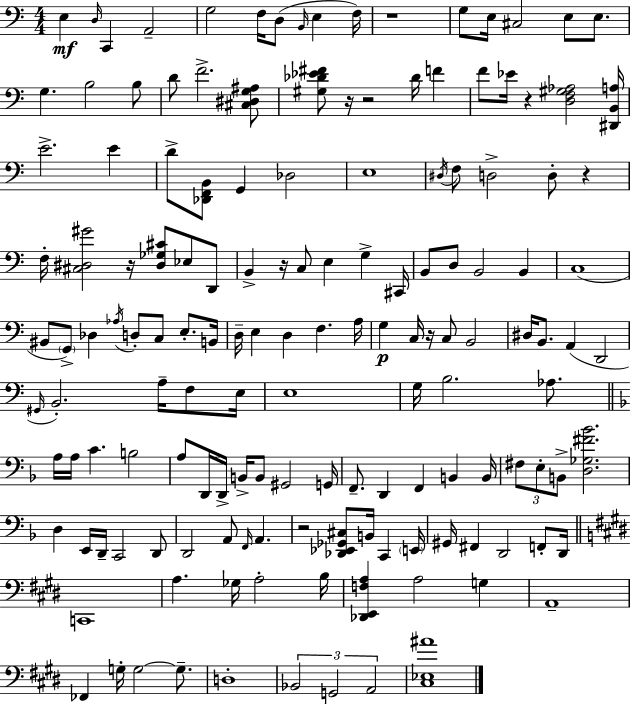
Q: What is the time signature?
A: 4/4